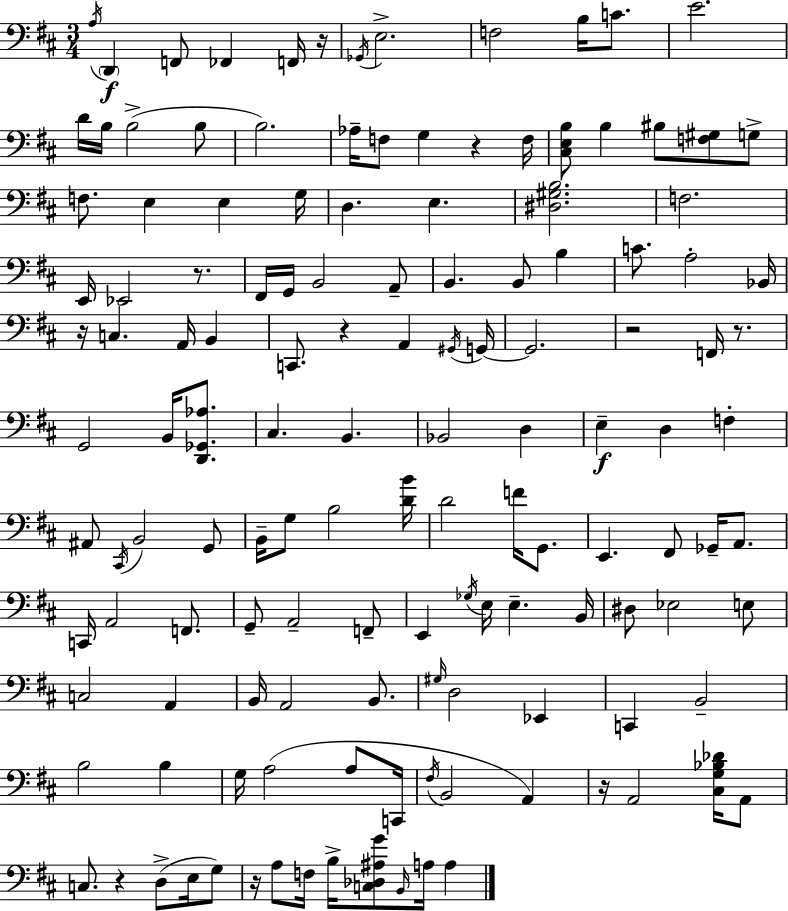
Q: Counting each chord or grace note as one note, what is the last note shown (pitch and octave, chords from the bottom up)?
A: A3